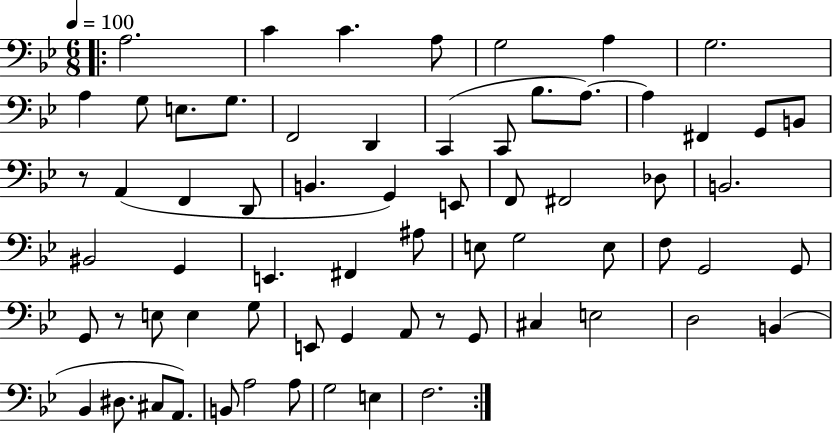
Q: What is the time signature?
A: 6/8